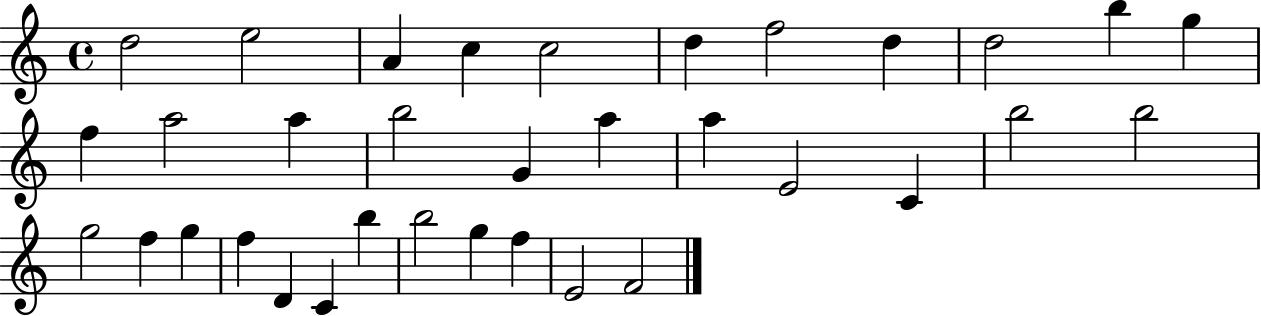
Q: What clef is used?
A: treble